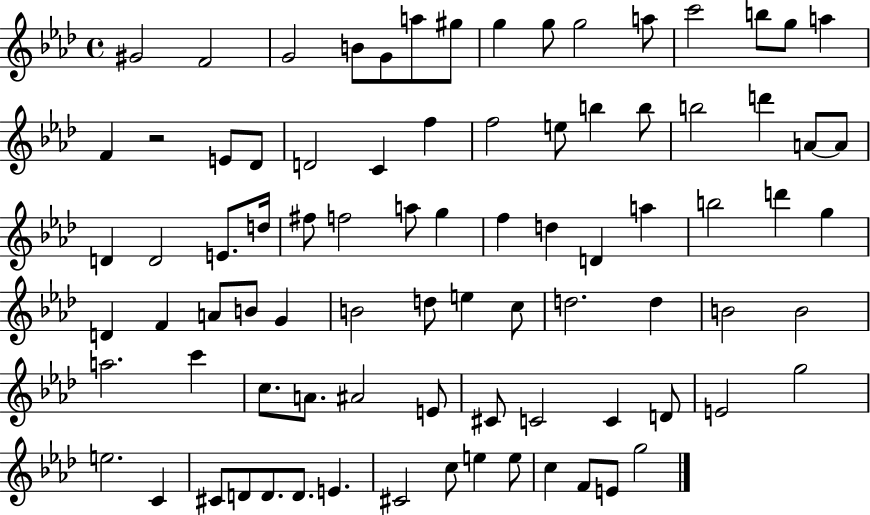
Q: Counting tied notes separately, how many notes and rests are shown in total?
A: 85